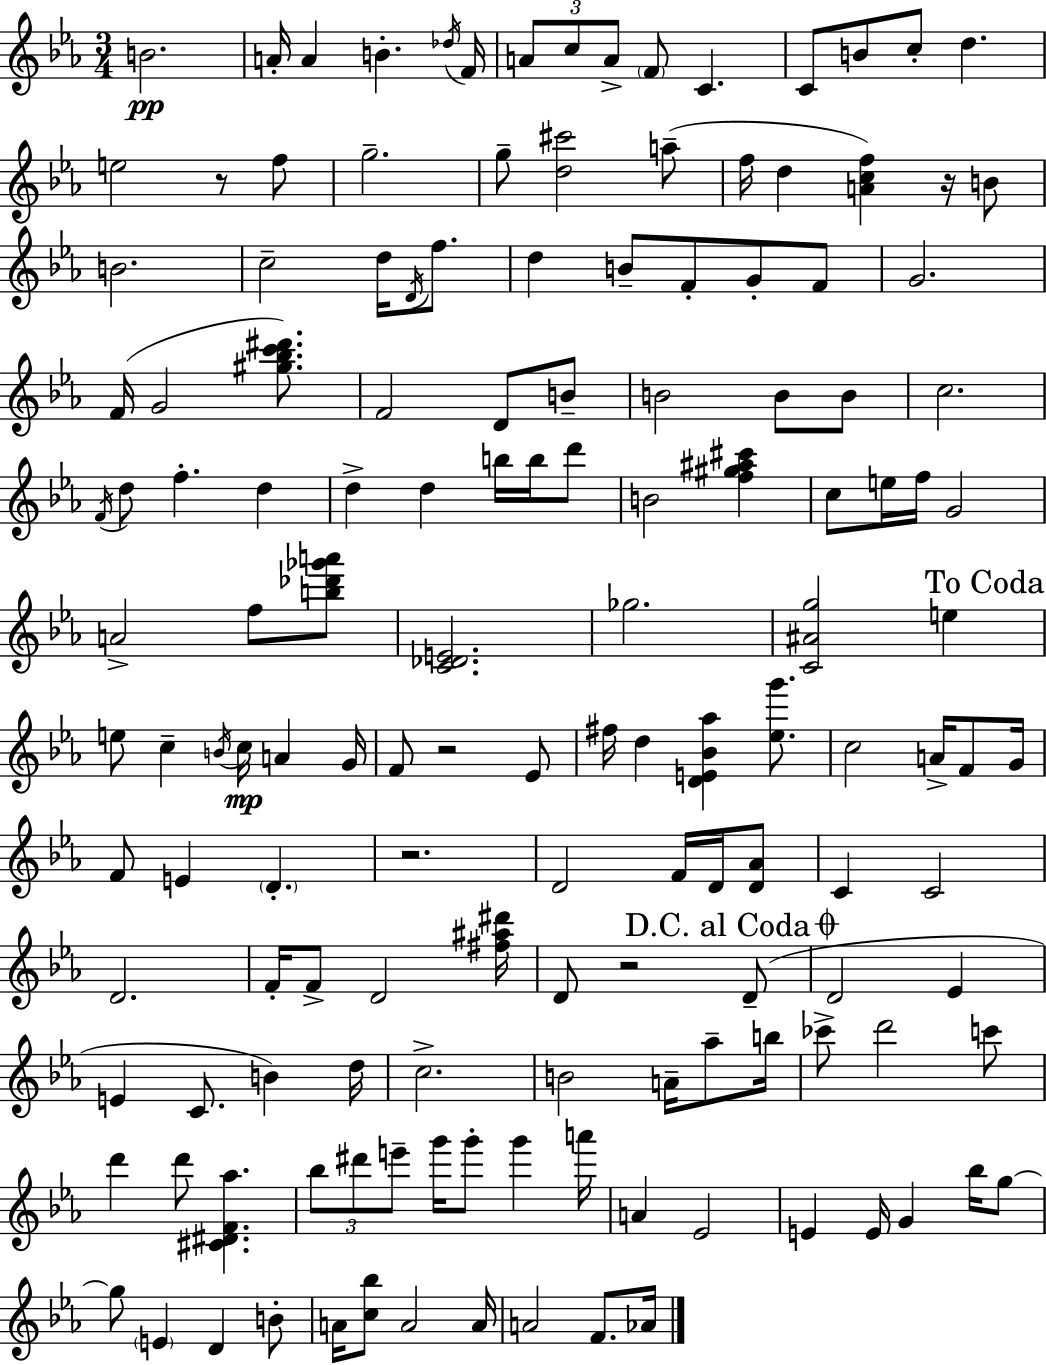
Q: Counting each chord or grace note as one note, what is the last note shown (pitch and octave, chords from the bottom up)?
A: Ab4